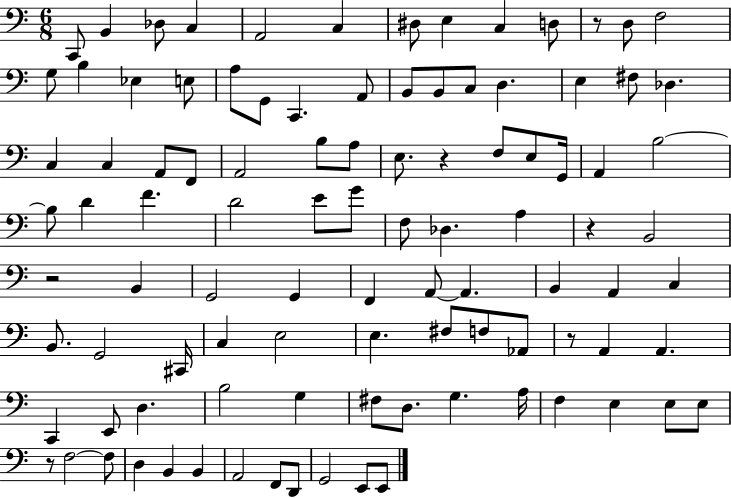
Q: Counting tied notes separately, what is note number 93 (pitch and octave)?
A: E2